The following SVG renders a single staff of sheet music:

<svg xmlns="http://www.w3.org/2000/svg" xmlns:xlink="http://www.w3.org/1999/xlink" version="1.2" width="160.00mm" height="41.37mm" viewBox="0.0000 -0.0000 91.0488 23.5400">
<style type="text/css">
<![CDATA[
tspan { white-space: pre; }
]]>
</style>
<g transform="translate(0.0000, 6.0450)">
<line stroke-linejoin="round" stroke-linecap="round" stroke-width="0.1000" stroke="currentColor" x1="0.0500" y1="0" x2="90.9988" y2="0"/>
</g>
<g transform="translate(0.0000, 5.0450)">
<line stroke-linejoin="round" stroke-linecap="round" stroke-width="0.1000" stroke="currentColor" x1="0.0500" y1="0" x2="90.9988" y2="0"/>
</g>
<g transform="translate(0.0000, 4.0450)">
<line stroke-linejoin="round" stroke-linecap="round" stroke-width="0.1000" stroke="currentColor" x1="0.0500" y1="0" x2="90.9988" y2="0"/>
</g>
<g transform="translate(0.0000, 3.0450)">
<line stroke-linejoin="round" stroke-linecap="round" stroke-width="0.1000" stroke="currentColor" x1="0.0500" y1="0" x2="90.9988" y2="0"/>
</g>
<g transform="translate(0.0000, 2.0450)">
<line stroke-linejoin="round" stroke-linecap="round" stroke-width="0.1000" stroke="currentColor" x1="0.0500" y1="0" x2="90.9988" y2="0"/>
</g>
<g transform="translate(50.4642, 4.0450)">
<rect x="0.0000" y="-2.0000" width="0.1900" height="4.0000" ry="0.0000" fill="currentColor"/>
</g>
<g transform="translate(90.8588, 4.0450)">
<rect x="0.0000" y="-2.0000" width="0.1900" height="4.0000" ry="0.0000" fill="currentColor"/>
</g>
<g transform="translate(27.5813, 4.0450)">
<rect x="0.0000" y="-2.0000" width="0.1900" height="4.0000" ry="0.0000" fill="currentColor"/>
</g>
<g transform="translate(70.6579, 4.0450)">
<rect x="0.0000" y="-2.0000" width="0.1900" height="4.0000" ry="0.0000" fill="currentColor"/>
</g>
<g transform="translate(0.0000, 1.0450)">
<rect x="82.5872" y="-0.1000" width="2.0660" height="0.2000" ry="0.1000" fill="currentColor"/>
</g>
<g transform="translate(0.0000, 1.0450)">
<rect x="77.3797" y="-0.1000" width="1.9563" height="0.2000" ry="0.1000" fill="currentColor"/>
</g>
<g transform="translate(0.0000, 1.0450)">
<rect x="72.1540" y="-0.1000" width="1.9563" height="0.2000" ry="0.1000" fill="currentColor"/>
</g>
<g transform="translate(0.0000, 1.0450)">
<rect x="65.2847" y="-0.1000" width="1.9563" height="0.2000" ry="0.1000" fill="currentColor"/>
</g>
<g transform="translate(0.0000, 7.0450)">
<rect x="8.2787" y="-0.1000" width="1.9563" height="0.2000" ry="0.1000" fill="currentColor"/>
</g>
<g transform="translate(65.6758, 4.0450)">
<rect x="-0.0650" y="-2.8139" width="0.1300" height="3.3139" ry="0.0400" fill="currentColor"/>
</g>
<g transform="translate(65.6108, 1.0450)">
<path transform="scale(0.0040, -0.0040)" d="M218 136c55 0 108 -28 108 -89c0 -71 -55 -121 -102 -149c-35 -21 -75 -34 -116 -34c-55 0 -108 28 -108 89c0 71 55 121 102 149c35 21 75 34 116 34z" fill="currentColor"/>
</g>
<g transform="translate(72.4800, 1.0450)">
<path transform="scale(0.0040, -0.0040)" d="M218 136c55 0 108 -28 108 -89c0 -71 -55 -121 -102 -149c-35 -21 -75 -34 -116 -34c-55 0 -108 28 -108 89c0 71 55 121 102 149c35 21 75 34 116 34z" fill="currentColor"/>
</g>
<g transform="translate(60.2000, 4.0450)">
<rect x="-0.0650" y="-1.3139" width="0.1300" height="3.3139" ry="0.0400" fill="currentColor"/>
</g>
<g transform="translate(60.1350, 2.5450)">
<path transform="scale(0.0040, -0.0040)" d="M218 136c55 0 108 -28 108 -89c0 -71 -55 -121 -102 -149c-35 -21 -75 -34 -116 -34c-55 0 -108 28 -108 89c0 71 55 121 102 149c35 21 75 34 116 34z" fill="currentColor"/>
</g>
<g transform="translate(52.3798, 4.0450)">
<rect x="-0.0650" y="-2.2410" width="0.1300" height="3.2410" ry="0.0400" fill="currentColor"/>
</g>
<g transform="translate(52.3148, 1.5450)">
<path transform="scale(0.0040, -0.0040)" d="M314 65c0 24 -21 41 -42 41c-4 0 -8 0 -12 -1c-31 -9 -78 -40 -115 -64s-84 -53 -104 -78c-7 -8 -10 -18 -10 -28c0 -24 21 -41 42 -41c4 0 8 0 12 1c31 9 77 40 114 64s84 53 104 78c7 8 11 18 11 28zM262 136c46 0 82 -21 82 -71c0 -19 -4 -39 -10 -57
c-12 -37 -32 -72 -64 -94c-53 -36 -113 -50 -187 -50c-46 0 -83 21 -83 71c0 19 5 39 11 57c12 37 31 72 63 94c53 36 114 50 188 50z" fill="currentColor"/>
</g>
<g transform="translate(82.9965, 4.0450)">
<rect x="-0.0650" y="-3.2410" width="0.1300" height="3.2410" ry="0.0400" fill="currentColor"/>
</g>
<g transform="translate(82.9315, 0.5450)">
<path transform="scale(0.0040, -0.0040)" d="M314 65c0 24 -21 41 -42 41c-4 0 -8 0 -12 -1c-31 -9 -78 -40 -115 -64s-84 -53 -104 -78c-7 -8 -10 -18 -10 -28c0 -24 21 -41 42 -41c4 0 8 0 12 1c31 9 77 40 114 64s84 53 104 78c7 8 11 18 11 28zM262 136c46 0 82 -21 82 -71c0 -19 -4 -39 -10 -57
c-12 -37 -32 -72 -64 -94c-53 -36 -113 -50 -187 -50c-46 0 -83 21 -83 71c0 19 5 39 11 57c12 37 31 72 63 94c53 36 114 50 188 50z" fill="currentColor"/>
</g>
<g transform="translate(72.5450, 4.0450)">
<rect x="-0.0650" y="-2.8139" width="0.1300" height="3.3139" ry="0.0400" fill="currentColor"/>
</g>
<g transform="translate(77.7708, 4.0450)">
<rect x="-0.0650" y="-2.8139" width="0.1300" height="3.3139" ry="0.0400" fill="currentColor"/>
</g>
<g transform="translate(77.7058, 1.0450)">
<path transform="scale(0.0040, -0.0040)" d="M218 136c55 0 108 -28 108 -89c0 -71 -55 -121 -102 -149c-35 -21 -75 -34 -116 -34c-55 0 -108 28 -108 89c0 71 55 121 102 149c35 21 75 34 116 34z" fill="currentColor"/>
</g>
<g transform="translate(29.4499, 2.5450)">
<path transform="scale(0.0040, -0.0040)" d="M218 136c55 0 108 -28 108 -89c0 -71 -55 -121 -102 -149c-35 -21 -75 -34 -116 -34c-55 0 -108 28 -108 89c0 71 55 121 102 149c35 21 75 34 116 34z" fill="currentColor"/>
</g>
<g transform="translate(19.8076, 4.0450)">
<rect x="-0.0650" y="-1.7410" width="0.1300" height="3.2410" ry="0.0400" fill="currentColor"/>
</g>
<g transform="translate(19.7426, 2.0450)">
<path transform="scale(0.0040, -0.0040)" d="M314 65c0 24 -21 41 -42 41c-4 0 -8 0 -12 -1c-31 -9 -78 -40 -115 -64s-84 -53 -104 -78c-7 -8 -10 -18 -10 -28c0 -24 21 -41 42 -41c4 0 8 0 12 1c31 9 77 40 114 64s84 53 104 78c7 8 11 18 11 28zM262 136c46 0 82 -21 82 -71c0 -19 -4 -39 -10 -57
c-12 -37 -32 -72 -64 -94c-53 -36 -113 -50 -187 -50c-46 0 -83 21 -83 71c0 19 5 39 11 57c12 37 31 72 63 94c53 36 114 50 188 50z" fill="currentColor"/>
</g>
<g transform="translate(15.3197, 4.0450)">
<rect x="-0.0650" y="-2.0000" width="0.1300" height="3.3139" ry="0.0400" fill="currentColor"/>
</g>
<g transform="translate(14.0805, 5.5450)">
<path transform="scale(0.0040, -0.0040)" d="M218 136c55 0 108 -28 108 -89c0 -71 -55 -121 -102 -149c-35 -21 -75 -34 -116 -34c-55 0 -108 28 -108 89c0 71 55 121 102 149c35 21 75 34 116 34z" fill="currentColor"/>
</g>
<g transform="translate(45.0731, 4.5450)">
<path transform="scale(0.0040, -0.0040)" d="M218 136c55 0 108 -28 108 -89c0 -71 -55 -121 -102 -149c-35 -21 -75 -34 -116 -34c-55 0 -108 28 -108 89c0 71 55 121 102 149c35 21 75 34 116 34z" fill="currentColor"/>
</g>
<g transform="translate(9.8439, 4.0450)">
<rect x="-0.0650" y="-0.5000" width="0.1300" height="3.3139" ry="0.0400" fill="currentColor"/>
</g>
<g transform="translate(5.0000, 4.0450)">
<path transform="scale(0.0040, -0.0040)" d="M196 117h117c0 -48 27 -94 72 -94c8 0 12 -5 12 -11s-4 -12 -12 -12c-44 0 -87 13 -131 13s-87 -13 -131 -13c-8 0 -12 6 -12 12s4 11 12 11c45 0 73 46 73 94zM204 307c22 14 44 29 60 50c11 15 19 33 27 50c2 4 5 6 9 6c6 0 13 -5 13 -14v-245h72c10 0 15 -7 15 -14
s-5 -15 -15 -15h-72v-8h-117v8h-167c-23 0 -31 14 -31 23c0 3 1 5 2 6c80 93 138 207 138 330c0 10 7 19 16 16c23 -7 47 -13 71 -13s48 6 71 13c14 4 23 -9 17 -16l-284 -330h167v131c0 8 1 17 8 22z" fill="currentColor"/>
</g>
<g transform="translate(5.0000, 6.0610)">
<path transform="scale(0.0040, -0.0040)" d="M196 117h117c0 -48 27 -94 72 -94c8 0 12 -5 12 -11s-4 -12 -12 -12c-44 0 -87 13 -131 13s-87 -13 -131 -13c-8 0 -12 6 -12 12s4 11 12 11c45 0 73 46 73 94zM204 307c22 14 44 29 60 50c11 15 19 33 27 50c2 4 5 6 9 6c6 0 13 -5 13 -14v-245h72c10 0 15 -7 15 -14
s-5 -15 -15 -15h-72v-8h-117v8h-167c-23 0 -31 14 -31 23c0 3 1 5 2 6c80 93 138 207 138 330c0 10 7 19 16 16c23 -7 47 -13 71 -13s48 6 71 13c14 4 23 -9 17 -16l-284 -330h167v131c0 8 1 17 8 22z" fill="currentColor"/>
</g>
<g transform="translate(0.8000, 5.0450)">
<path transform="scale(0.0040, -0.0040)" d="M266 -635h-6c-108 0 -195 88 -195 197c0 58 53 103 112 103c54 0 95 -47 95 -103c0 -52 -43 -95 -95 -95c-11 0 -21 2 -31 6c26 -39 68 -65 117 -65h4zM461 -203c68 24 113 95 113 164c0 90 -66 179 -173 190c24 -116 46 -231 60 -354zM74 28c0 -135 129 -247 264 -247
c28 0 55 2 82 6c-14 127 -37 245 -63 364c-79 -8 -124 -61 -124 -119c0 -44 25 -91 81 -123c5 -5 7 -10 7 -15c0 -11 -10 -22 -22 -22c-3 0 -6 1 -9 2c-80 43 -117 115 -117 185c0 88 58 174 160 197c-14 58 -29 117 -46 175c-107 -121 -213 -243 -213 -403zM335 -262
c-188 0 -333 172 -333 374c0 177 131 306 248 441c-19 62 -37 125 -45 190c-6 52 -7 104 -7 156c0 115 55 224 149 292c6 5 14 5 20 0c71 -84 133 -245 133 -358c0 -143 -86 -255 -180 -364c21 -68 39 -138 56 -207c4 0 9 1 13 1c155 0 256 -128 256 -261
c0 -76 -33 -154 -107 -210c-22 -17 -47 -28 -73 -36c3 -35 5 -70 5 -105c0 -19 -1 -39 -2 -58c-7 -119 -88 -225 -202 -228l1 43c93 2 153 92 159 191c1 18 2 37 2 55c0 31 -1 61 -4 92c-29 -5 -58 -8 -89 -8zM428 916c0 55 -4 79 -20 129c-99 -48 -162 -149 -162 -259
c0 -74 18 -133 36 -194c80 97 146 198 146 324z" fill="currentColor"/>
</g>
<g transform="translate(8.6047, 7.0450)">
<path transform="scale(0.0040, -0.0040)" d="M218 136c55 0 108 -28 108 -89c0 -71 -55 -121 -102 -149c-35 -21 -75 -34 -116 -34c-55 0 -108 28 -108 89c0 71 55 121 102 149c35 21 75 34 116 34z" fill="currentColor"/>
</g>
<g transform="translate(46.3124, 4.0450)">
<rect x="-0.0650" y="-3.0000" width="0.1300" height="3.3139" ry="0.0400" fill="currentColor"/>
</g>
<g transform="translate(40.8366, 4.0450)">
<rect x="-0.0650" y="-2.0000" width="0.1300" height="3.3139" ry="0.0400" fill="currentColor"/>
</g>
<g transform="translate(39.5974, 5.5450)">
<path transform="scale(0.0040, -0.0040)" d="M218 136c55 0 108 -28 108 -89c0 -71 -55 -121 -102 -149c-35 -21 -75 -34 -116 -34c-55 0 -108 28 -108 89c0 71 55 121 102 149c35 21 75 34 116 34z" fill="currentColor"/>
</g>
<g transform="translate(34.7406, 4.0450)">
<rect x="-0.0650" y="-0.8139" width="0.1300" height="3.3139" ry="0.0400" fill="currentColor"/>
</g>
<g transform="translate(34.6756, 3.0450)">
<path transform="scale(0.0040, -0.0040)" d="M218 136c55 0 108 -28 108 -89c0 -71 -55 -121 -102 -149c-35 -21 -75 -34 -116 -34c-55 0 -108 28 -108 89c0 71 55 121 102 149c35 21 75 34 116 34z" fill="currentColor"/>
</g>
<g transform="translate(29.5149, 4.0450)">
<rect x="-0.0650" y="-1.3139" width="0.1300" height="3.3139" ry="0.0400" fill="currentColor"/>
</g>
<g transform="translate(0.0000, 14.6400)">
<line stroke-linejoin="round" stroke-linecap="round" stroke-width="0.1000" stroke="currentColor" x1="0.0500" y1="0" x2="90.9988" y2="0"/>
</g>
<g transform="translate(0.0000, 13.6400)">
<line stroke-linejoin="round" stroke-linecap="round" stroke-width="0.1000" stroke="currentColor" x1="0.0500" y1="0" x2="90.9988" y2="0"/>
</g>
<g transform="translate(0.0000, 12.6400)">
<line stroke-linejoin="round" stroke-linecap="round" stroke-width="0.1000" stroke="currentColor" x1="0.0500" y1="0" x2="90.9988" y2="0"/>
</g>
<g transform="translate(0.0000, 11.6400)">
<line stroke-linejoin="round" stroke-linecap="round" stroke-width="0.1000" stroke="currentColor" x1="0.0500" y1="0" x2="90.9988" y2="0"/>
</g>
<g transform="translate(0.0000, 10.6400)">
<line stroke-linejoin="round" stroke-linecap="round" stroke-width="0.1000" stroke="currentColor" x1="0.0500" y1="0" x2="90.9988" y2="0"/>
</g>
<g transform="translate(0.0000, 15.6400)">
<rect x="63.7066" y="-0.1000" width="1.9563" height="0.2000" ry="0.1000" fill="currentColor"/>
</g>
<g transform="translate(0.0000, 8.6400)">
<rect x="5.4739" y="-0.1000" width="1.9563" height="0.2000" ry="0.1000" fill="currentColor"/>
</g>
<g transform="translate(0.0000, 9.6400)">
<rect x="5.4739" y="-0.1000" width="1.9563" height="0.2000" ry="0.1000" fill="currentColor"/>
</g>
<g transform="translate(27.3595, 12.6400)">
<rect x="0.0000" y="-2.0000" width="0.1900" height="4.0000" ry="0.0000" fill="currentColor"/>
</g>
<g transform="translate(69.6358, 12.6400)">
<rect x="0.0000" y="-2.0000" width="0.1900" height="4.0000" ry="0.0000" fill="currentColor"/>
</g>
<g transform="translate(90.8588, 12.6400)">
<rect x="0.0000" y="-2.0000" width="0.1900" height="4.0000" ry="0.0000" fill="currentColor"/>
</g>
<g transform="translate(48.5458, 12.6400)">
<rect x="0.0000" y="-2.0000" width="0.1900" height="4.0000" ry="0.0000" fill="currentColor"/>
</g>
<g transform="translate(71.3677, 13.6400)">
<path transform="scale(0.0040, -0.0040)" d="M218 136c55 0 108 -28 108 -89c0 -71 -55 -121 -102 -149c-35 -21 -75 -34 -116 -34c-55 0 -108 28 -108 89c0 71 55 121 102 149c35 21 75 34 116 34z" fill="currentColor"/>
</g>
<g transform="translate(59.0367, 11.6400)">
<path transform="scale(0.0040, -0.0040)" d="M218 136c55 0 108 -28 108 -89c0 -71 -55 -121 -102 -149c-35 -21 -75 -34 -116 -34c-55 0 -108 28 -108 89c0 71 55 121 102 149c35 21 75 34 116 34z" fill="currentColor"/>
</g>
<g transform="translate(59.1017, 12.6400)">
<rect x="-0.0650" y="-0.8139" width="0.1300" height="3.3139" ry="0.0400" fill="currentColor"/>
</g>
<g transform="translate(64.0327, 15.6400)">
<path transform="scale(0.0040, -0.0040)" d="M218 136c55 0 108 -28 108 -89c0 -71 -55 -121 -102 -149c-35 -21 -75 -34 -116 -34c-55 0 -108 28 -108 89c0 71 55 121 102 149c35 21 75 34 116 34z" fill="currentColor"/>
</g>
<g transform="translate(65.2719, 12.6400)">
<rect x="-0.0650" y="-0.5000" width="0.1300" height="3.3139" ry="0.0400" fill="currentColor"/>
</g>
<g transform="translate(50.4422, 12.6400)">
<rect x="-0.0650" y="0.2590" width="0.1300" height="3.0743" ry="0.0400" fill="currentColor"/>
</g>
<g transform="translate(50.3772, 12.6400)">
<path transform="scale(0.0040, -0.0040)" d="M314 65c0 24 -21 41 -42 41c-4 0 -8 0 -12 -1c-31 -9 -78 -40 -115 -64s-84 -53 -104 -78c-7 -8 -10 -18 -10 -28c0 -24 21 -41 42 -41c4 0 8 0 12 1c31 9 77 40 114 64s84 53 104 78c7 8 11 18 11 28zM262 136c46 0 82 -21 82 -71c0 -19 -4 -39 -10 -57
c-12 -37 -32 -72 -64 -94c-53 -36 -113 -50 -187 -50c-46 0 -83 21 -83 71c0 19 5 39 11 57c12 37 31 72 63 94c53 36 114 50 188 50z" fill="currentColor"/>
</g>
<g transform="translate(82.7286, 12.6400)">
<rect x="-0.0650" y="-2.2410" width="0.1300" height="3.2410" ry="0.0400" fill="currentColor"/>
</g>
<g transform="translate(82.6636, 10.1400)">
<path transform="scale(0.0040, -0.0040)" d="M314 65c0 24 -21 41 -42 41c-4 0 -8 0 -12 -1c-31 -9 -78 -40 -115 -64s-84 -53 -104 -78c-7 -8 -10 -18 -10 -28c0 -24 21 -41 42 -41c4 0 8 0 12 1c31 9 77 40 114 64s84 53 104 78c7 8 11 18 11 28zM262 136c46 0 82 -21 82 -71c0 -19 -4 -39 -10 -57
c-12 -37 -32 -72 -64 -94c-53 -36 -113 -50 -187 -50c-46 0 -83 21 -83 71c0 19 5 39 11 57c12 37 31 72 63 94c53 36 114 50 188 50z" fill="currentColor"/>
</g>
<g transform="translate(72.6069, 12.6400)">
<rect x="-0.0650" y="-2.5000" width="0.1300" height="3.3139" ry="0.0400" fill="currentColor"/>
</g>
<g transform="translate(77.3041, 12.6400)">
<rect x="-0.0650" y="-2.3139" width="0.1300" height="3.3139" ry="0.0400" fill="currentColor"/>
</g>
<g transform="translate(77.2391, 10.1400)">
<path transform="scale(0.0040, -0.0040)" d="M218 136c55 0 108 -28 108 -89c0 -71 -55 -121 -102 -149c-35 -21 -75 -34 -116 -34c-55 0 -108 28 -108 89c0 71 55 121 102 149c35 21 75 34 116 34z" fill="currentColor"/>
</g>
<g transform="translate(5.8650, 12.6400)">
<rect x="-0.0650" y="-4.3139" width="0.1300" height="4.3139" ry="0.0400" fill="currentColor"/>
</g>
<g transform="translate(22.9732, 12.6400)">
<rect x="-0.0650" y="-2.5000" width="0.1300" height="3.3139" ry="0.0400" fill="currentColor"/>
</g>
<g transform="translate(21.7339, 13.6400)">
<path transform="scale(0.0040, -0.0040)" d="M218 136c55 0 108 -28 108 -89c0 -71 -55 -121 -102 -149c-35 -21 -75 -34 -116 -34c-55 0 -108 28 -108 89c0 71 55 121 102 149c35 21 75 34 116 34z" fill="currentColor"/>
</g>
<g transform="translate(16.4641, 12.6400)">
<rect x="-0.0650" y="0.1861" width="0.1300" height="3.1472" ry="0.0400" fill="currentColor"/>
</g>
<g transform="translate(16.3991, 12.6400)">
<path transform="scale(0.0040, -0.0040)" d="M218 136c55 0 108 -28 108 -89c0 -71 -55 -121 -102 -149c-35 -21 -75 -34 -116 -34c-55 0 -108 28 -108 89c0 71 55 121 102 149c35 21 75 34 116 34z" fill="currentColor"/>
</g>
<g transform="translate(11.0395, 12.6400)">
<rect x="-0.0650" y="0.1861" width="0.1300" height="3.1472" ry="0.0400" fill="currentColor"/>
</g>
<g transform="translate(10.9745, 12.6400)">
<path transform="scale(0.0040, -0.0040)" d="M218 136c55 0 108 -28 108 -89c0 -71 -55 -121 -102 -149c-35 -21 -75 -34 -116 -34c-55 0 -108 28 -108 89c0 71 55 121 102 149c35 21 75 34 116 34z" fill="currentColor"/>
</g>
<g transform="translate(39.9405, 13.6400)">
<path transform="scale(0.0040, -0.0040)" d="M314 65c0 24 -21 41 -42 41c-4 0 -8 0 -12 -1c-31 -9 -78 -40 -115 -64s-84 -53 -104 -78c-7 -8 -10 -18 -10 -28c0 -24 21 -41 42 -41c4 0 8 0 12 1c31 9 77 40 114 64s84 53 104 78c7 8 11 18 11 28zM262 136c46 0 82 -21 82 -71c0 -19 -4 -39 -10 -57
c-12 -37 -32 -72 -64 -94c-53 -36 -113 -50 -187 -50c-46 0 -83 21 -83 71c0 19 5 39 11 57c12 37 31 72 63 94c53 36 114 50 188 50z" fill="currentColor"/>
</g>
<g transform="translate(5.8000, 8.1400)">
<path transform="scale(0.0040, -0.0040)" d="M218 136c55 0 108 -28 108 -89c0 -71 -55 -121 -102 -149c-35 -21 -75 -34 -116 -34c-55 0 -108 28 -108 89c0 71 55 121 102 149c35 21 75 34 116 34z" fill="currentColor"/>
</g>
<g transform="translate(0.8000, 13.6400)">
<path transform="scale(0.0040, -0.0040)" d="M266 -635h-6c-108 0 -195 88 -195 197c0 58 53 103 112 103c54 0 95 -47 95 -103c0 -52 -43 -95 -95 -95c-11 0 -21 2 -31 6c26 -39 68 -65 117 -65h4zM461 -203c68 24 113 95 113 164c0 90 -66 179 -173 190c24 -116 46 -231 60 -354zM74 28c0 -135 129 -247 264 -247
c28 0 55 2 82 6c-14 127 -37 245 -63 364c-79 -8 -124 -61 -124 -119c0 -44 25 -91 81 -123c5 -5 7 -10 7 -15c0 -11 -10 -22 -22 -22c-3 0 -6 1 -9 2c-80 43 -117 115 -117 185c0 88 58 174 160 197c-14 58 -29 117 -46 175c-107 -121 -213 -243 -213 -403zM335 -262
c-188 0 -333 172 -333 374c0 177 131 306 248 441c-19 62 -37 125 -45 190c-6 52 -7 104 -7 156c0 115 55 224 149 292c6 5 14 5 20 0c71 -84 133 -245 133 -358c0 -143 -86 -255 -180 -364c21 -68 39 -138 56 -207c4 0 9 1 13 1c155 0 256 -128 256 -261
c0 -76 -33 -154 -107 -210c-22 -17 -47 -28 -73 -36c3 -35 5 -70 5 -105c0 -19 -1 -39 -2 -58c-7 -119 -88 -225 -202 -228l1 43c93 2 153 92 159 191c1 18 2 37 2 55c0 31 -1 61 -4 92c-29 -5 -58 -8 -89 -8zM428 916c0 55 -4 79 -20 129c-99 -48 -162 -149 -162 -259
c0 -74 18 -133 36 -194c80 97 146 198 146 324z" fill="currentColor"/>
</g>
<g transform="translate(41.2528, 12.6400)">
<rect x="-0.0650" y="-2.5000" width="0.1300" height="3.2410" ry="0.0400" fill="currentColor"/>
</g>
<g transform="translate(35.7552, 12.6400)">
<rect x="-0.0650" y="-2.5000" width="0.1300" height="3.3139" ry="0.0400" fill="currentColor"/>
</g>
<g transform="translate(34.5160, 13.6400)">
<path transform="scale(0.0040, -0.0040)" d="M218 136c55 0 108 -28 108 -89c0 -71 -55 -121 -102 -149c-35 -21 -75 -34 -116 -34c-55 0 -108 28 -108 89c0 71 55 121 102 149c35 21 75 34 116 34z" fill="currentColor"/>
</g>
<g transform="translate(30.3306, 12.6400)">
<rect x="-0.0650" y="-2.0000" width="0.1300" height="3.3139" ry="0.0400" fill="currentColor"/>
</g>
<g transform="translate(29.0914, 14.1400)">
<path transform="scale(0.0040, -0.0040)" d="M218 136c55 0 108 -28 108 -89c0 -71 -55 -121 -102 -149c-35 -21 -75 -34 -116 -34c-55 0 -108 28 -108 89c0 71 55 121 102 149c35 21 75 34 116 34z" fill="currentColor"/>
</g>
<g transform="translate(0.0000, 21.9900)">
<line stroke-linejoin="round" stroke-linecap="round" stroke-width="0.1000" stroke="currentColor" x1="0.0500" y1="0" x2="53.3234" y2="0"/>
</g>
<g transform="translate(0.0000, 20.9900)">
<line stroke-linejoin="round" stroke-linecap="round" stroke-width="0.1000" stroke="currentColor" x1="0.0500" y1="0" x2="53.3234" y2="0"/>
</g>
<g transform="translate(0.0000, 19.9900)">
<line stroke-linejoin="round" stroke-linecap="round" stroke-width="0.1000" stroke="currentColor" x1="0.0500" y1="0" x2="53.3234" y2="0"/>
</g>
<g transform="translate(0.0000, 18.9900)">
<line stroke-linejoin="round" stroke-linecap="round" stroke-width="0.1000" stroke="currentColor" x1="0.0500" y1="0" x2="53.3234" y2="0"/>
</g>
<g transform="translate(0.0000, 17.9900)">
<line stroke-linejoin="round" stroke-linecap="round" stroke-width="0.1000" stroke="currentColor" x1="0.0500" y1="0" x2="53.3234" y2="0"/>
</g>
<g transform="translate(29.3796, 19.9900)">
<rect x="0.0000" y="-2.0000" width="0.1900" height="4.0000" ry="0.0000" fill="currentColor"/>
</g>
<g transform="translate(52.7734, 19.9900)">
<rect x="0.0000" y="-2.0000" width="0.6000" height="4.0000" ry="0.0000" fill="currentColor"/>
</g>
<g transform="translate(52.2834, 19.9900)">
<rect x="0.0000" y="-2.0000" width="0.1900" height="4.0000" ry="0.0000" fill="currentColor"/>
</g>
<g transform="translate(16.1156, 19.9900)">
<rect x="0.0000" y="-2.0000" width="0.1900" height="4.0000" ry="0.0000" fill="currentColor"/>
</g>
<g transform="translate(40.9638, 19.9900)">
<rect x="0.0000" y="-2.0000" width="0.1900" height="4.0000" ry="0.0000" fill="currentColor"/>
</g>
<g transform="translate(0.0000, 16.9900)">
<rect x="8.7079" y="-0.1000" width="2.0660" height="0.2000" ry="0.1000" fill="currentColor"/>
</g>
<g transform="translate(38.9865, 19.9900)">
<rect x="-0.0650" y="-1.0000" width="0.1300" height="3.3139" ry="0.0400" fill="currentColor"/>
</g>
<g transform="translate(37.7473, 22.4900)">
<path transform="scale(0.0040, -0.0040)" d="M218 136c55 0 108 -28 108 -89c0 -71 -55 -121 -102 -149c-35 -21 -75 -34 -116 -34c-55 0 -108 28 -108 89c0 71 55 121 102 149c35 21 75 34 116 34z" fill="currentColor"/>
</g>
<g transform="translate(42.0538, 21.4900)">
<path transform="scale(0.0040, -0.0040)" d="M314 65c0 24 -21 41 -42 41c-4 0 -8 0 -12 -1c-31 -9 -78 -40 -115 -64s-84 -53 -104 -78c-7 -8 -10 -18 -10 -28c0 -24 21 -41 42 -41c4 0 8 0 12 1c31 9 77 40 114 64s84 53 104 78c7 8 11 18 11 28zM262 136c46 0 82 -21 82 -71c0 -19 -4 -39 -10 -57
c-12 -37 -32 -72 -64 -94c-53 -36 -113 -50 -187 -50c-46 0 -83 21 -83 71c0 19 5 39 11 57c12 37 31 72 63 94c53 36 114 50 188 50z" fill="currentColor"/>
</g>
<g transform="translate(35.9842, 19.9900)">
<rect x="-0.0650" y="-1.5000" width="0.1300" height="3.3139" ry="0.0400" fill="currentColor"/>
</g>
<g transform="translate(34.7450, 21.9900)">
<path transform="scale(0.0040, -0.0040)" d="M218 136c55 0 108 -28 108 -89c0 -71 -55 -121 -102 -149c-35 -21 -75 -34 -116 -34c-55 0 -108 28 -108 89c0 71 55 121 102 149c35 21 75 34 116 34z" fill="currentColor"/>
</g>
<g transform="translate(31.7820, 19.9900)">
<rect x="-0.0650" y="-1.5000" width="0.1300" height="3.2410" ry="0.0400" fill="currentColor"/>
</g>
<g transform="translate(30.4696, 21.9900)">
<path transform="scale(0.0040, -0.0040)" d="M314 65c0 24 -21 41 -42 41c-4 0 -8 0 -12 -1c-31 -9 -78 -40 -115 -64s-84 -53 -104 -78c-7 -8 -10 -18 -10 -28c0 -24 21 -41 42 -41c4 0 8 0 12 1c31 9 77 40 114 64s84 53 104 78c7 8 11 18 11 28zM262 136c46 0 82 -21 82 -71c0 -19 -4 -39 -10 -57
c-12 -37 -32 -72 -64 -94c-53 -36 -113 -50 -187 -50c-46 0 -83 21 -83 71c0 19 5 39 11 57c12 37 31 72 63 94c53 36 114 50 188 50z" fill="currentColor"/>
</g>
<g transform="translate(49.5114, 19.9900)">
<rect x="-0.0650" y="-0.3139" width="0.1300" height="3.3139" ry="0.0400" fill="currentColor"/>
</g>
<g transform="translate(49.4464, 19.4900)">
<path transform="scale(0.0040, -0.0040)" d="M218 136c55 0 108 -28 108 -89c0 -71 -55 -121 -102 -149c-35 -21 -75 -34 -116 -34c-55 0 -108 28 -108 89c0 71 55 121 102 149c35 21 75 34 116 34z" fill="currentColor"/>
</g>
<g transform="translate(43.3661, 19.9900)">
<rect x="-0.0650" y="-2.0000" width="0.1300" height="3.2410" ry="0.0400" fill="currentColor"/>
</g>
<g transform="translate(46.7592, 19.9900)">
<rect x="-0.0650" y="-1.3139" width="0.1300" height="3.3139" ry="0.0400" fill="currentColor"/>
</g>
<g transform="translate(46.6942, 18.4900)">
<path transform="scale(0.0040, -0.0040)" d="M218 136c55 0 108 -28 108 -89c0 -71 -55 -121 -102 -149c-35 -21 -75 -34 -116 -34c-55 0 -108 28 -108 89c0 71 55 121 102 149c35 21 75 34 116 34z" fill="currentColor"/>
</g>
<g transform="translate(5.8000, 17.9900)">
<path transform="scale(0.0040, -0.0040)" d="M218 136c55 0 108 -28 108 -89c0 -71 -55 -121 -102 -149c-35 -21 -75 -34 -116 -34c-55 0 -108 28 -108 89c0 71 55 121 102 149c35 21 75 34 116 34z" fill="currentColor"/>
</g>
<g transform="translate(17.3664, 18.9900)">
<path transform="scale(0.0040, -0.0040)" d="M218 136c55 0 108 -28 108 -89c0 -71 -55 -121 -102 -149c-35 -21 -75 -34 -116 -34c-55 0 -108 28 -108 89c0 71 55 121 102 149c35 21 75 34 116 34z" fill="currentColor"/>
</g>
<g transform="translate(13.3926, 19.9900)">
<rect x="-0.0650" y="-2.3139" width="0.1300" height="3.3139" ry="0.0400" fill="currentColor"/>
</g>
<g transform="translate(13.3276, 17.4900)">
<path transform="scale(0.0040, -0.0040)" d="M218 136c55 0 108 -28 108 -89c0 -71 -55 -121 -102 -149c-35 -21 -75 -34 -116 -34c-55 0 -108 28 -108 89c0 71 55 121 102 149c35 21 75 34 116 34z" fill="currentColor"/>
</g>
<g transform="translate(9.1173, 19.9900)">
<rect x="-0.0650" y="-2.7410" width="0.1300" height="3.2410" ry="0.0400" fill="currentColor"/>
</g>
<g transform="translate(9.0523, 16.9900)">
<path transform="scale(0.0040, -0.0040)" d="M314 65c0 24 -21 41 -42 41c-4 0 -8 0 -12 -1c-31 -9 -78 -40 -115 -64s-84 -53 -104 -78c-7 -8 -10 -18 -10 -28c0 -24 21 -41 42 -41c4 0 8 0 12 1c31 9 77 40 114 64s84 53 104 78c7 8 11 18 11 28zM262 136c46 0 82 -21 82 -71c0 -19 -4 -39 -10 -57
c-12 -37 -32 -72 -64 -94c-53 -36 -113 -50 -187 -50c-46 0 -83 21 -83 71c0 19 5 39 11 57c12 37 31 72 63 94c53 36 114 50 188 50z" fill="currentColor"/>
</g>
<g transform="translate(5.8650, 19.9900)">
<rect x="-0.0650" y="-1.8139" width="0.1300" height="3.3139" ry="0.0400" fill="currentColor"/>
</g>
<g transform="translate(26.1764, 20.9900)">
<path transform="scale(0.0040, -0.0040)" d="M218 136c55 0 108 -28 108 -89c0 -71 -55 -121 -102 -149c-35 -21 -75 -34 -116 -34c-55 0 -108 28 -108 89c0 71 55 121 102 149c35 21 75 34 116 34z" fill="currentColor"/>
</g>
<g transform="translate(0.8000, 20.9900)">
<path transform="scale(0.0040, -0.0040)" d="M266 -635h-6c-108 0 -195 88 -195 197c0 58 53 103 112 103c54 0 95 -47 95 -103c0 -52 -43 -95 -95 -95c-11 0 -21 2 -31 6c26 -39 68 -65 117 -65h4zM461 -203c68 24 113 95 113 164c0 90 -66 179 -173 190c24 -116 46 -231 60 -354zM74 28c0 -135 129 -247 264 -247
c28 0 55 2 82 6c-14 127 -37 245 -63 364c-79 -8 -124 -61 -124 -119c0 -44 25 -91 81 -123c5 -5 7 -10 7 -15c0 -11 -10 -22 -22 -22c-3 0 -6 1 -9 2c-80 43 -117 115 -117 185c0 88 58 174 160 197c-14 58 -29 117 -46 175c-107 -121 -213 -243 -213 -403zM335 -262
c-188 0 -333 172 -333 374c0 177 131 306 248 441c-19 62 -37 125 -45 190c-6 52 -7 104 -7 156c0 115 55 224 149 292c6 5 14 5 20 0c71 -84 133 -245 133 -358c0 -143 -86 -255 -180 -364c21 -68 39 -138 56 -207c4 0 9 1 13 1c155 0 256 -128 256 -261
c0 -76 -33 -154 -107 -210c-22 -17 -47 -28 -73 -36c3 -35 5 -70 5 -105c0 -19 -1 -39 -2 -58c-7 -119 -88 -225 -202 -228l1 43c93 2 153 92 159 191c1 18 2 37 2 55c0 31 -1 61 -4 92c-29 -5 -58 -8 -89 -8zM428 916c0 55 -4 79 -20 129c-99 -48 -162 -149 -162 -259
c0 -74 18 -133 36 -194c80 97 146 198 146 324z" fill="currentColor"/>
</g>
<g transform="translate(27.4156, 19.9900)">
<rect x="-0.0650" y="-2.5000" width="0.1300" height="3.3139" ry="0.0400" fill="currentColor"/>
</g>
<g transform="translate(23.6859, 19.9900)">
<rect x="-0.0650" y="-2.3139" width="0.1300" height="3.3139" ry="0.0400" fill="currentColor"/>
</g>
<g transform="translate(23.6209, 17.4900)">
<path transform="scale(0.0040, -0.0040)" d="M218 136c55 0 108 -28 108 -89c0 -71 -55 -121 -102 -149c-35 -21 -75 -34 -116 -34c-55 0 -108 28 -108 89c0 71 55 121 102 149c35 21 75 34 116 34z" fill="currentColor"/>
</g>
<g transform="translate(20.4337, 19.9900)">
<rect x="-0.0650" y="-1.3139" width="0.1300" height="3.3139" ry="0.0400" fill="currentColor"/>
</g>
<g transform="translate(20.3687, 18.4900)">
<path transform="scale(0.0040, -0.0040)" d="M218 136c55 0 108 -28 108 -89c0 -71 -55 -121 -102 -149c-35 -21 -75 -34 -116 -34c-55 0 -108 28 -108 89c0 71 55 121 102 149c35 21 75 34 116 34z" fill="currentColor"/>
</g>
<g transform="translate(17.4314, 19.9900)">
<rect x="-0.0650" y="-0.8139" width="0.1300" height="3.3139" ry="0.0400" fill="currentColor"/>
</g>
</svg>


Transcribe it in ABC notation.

X:1
T:
M:4/4
L:1/8
K:C
C2 F2 f4 | e2 d2 F2 A2 | g4 e2 a2 | a2 a2 b4 |
d'2 B2 B2 G2 | F2 G2 G4 | B4 d2 C2 | G2 g2 g4 |
f2 a4 g2 | d2 e2 g2 G2 | E4 E2 D2 | F4 e2 c2 |]